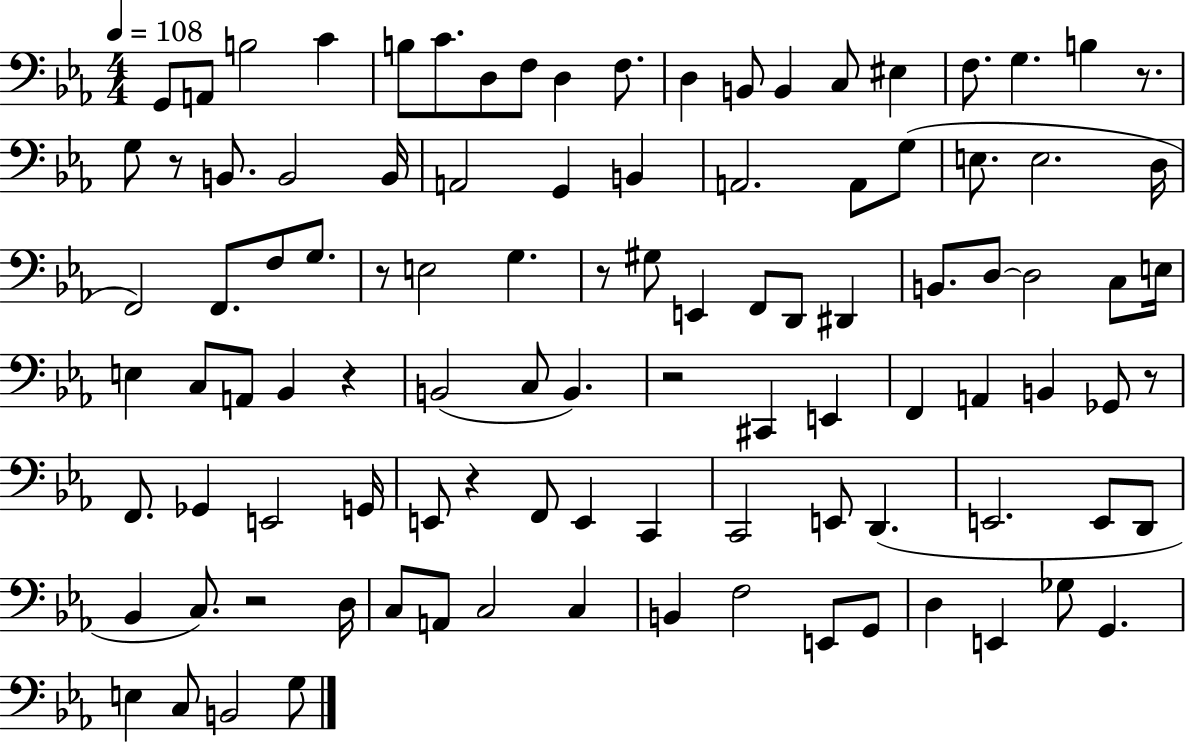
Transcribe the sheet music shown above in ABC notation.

X:1
T:
M:4/4
L:1/8
Q:1/4=108
K:Eb clef=bass
G,, =A,, =B,4 C2 | =B, C3/2 D, F, D,2 F,3/2 | D,2 =B,, =B,,2 C, ^E,2 | F,3/2 G,3 =B,2 z3/2 |
G, z =B,,3/2 =B,,4 =B,,/2 | =A,,4 G,,2 =B,,2 | =A,,6 =A,, (G, | =E,3/2 =E,6 D,/2 |
F,,4) F,,3/2 F, G,3/2 | z =E,4 G,3 | z ^G, =E,,2 F,, D,, ^D,,2 | =B,,3/2 D,- D,4 C, =E,/2 |
=E,2 C, =A,, B,,2 z2 | (=B,,4 C, =B,,3) | z4 ^C,,2 =E,,2 | F,,2 =A,,2 =B,,2 _G,, z |
F,,3/2 _G,,2 =E,,4 =G,,/2 | =E,, z2 F,, =E,,2 C,,2 | C,,4 =E,, (D,,3 | =E,,6 =E,, D,, |
B,,2 C,3/2) z4 D,/2 | C, =A,, C,4 C,2 | =B,,2 F,4 =E,, G,, | D,2 =E,,2 _G, =G,,3 |
=E,2 C, =B,,4 G, |]